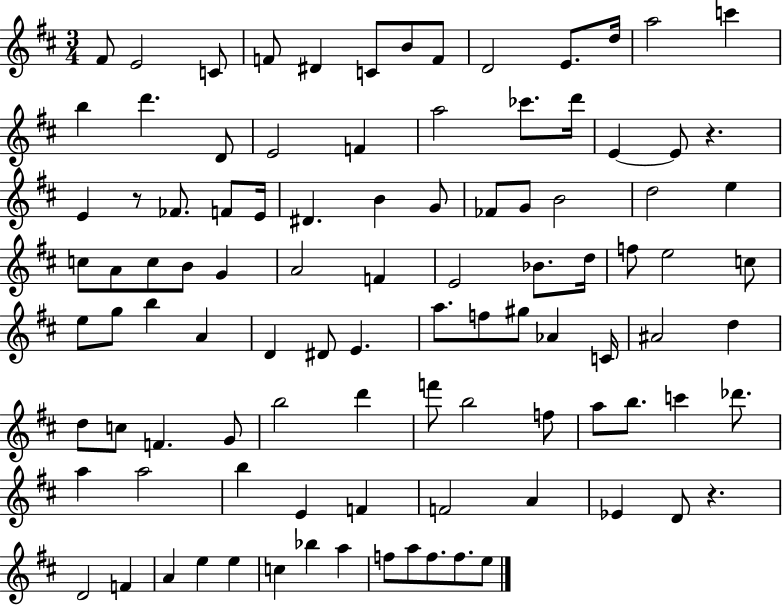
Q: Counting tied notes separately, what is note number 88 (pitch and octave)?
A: E5